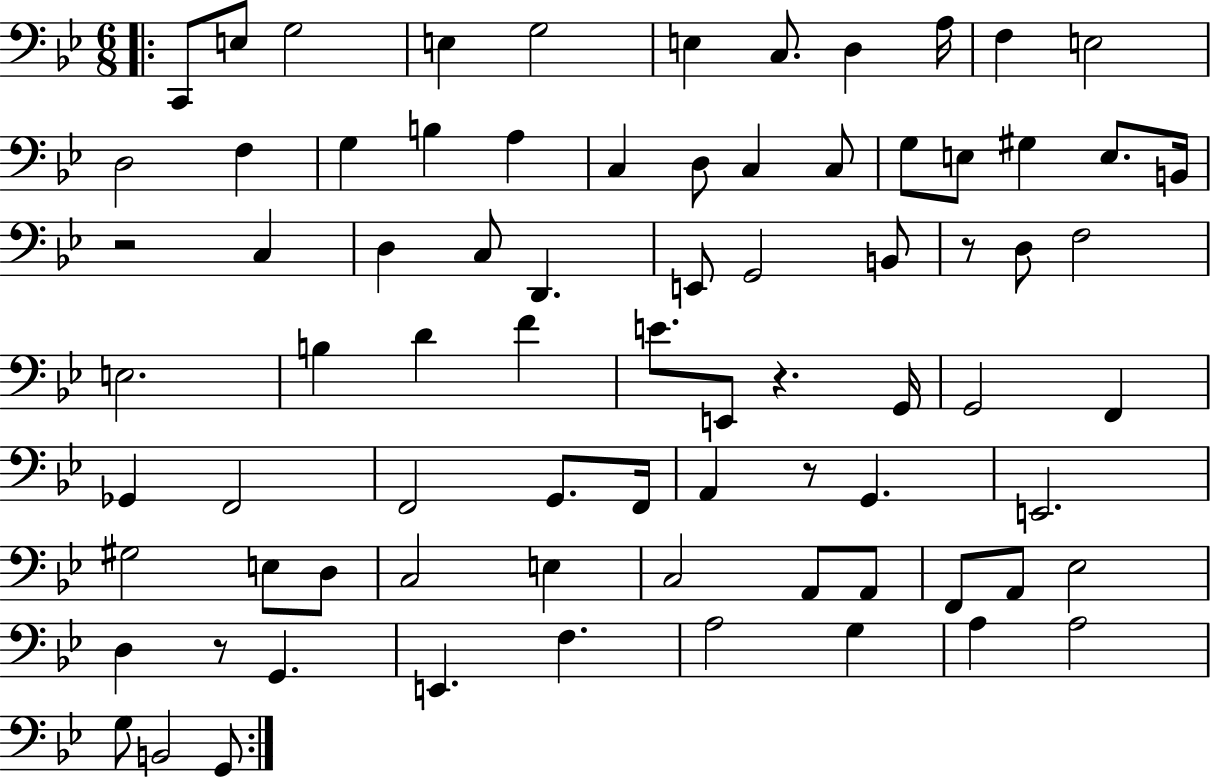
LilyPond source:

{
  \clef bass
  \numericTimeSignature
  \time 6/8
  \key bes \major
  \repeat volta 2 { \bar ".|:" c,8 e8 g2 | e4 g2 | e4 c8. d4 a16 | f4 e2 | \break d2 f4 | g4 b4 a4 | c4 d8 c4 c8 | g8 e8 gis4 e8. b,16 | \break r2 c4 | d4 c8 d,4. | e,8 g,2 b,8 | r8 d8 f2 | \break e2. | b4 d'4 f'4 | e'8. e,8 r4. g,16 | g,2 f,4 | \break ges,4 f,2 | f,2 g,8. f,16 | a,4 r8 g,4. | e,2. | \break gis2 e8 d8 | c2 e4 | c2 a,8 a,8 | f,8 a,8 ees2 | \break d4 r8 g,4. | e,4. f4. | a2 g4 | a4 a2 | \break g8 b,2 g,8 | }
}